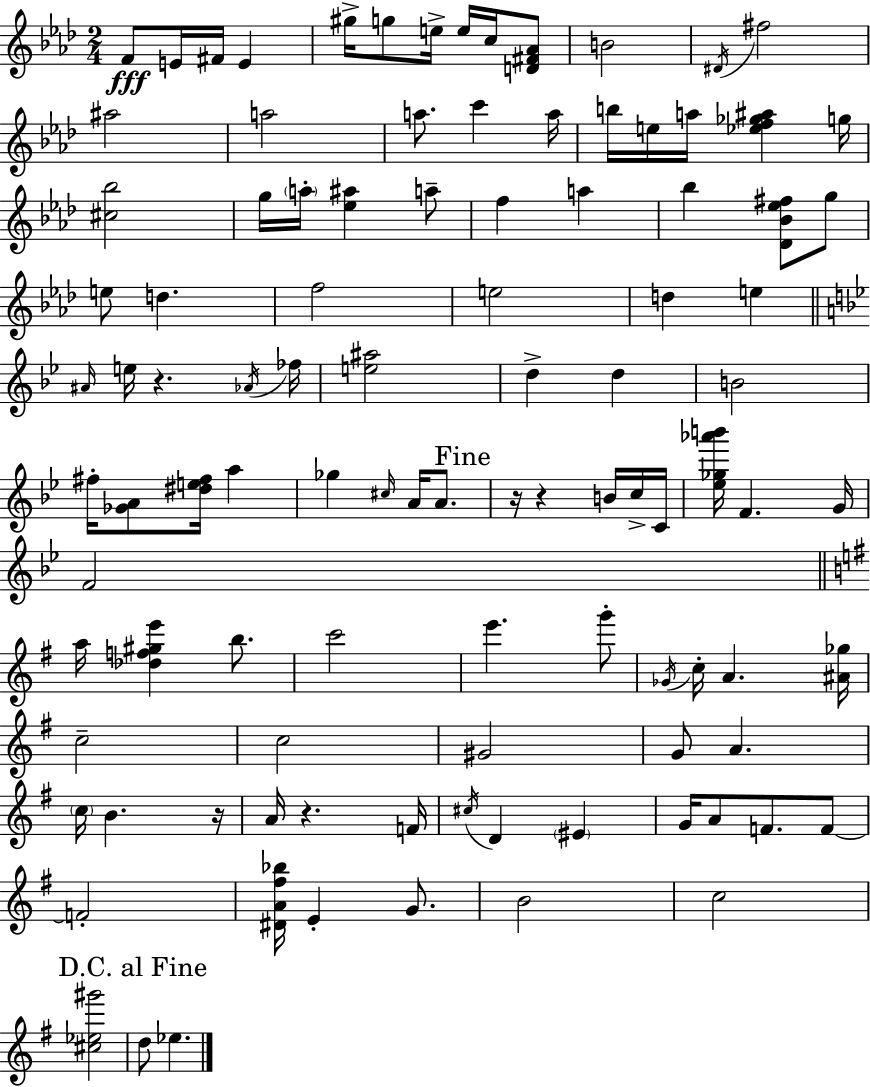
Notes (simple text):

F4/e E4/s F#4/s E4/q G#5/s G5/e E5/s E5/s C5/s [D4,F#4,Ab4]/e B4/h {D#4/s} F#5/h A#5/h A5/h A5/e. C6/q A5/s B5/s E5/s A5/s [Eb5,F5,Gb5,A#5]/q G5/s [C#5,Bb5]/h G5/s A5/s [Eb5,A#5]/q A5/e F5/q A5/q Bb5/q [Db4,Bb4,Eb5,F#5]/e G5/e E5/e D5/q. F5/h E5/h D5/q E5/q {A#4/s} E5/s R/q. {Ab4/s} Fb5/s [E5,A#5]/h D5/q D5/q B4/h F#5/s [Gb4,A4]/e [D#5,E5,F#5]/s A5/q Gb5/q {C#5/s} A4/s A4/e. R/s R/q B4/s C5/s C4/s [Eb5,Gb5,Ab6,B6]/s F4/q. G4/s F4/h A5/s [Db5,F5,G#5,E6]/q B5/e. C6/h E6/q. G6/e {Gb4/s} C5/s A4/q. [A#4,Gb5]/s C5/h C5/h G#4/h G4/e A4/q. C5/s B4/q. R/s A4/s R/q. F4/s {C#5/s} D4/q E#4/q G4/s A4/e F4/e. F4/e F4/h [D#4,A4,F#5,Bb5]/s E4/q G4/e. B4/h C5/h [C#5,Eb5,G#6]/h D5/e Eb5/q.